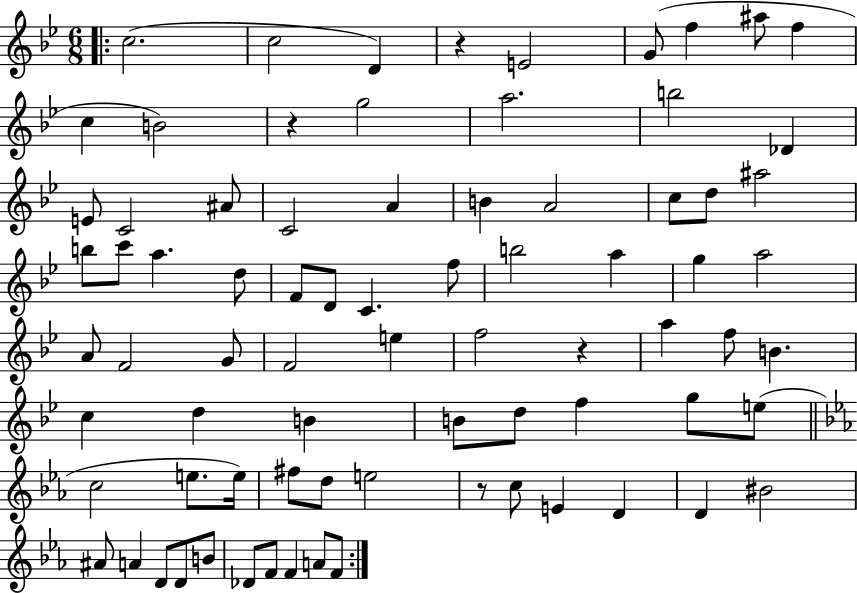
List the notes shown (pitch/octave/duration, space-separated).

C5/h. C5/h D4/q R/q E4/h G4/e F5/q A#5/e F5/q C5/q B4/h R/q G5/h A5/h. B5/h Db4/q E4/e C4/h A#4/e C4/h A4/q B4/q A4/h C5/e D5/e A#5/h B5/e C6/e A5/q. D5/e F4/e D4/e C4/q. F5/e B5/h A5/q G5/q A5/h A4/e F4/h G4/e F4/h E5/q F5/h R/q A5/q F5/e B4/q. C5/q D5/q B4/q B4/e D5/e F5/q G5/e E5/e C5/h E5/e. E5/s F#5/e D5/e E5/h R/e C5/e E4/q D4/q D4/q B#4/h A#4/e A4/q D4/e D4/e B4/e Db4/e F4/e F4/q A4/e F4/e